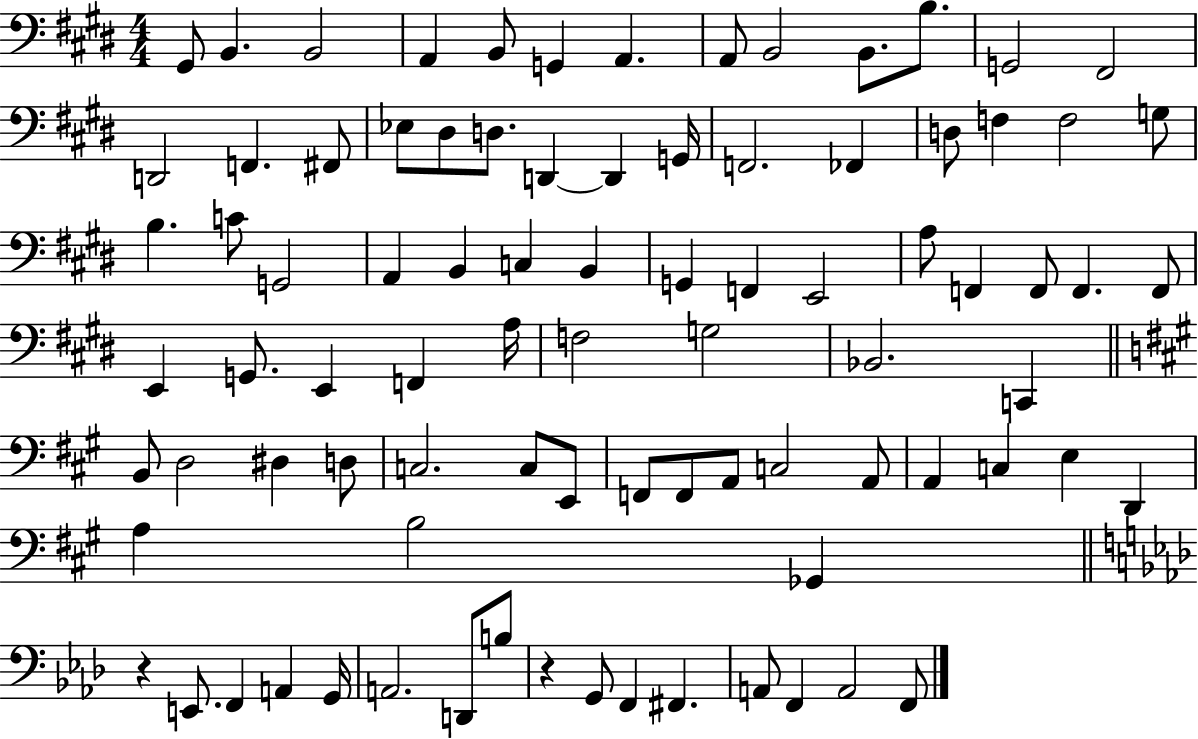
{
  \clef bass
  \numericTimeSignature
  \time 4/4
  \key e \major
  gis,8 b,4. b,2 | a,4 b,8 g,4 a,4. | a,8 b,2 b,8. b8. | g,2 fis,2 | \break d,2 f,4. fis,8 | ees8 dis8 d8. d,4~ d,4 g,16 | f,2. fes,4 | d8 f4 f2 g8 | \break b4. c'8 g,2 | a,4 b,4 c4 b,4 | g,4 f,4 e,2 | a8 f,4 f,8 f,4. f,8 | \break e,4 g,8. e,4 f,4 a16 | f2 g2 | bes,2. c,4 | \bar "||" \break \key a \major b,8 d2 dis4 d8 | c2. c8 e,8 | f,8 f,8 a,8 c2 a,8 | a,4 c4 e4 d,4 | \break a4 b2 ges,4 | \bar "||" \break \key aes \major r4 e,8. f,4 a,4 g,16 | a,2. d,8 b8 | r4 g,8 f,4 fis,4. | a,8 f,4 a,2 f,8 | \break \bar "|."
}